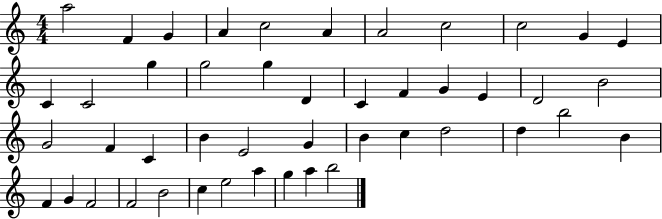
A5/h F4/q G4/q A4/q C5/h A4/q A4/h C5/h C5/h G4/q E4/q C4/q C4/h G5/q G5/h G5/q D4/q C4/q F4/q G4/q E4/q D4/h B4/h G4/h F4/q C4/q B4/q E4/h G4/q B4/q C5/q D5/h D5/q B5/h B4/q F4/q G4/q F4/h F4/h B4/h C5/q E5/h A5/q G5/q A5/q B5/h